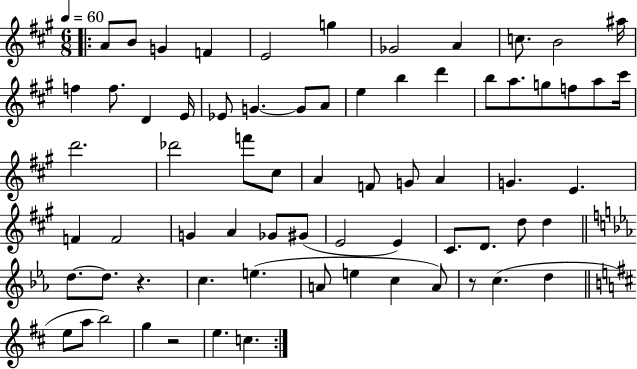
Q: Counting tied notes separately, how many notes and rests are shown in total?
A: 69